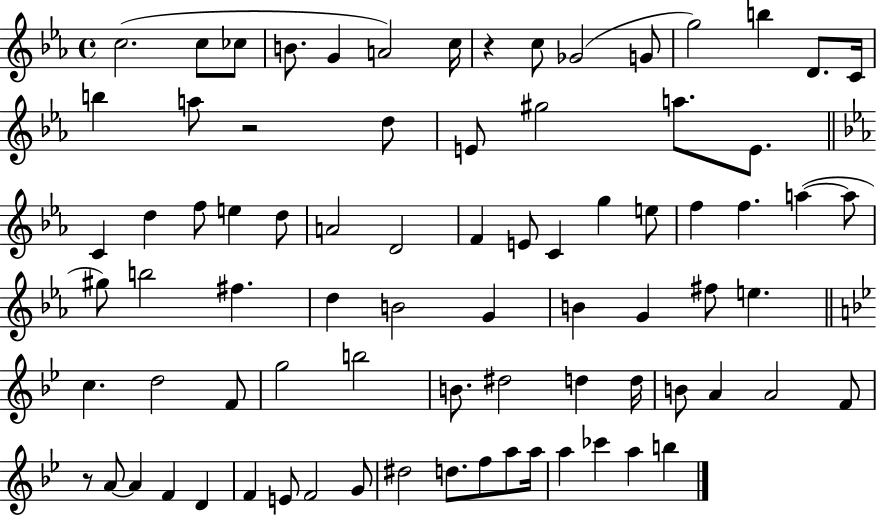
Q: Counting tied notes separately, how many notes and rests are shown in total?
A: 80